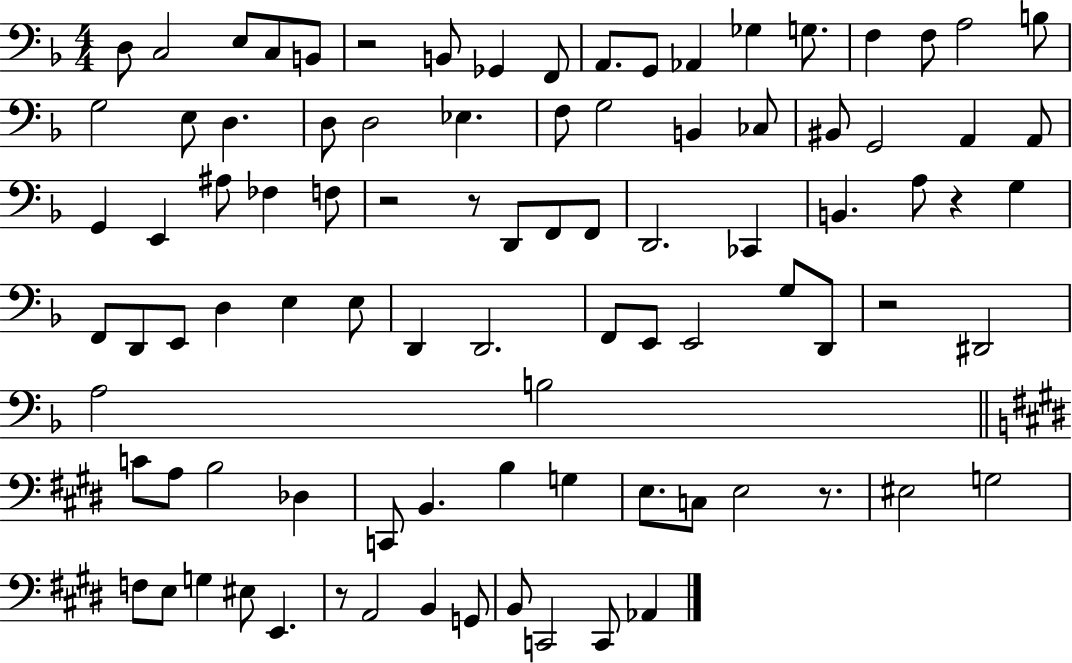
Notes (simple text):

D3/e C3/h E3/e C3/e B2/e R/h B2/e Gb2/q F2/e A2/e. G2/e Ab2/q Gb3/q G3/e. F3/q F3/e A3/h B3/e G3/h E3/e D3/q. D3/e D3/h Eb3/q. F3/e G3/h B2/q Cb3/e B#2/e G2/h A2/q A2/e G2/q E2/q A#3/e Fb3/q F3/e R/h R/e D2/e F2/e F2/e D2/h. Cb2/q B2/q. A3/e R/q G3/q F2/e D2/e E2/e D3/q E3/q E3/e D2/q D2/h. F2/e E2/e E2/h G3/e D2/e R/h D#2/h A3/h B3/h C4/e A3/e B3/h Db3/q C2/e B2/q. B3/q G3/q E3/e. C3/e E3/h R/e. E#3/h G3/h F3/e E3/e G3/q E#3/e E2/q. R/e A2/h B2/q G2/e B2/e C2/h C2/e Ab2/q